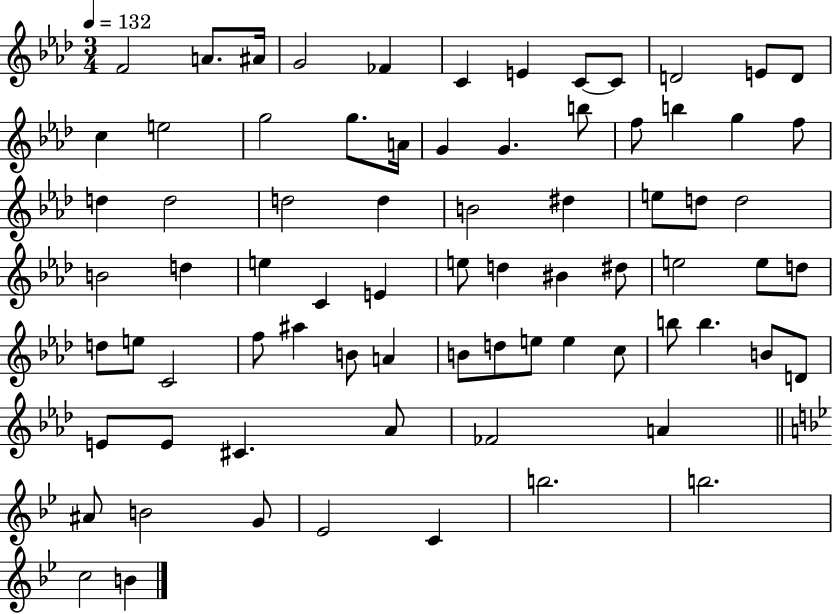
F4/h A4/e. A#4/s G4/h Fb4/q C4/q E4/q C4/e C4/e D4/h E4/e D4/e C5/q E5/h G5/h G5/e. A4/s G4/q G4/q. B5/e F5/e B5/q G5/q F5/e D5/q D5/h D5/h D5/q B4/h D#5/q E5/e D5/e D5/h B4/h D5/q E5/q C4/q E4/q E5/e D5/q B#4/q D#5/e E5/h E5/e D5/e D5/e E5/e C4/h F5/e A#5/q B4/e A4/q B4/e D5/e E5/e E5/q C5/e B5/e B5/q. B4/e D4/e E4/e E4/e C#4/q. Ab4/e Fb4/h A4/q A#4/e B4/h G4/e Eb4/h C4/q B5/h. B5/h. C5/h B4/q